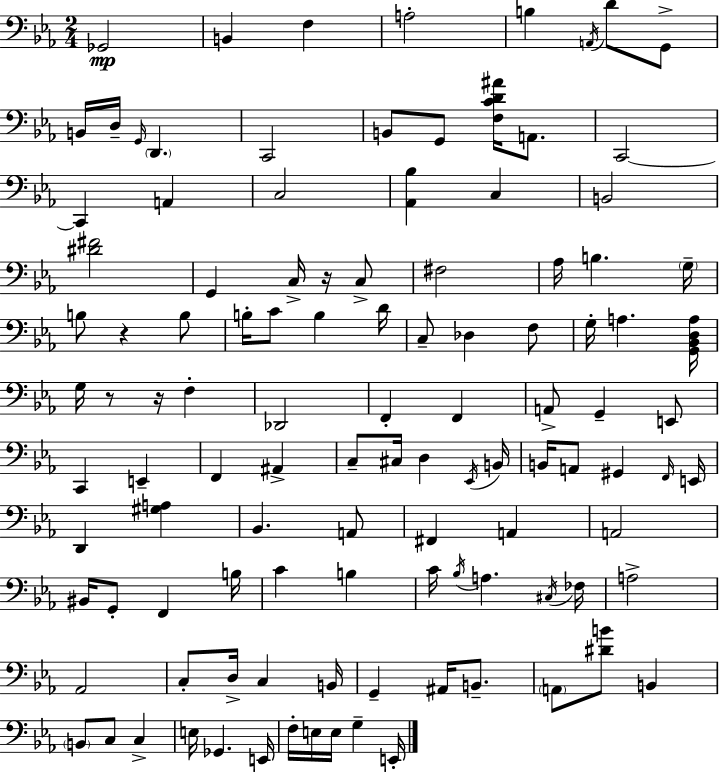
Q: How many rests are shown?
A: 4